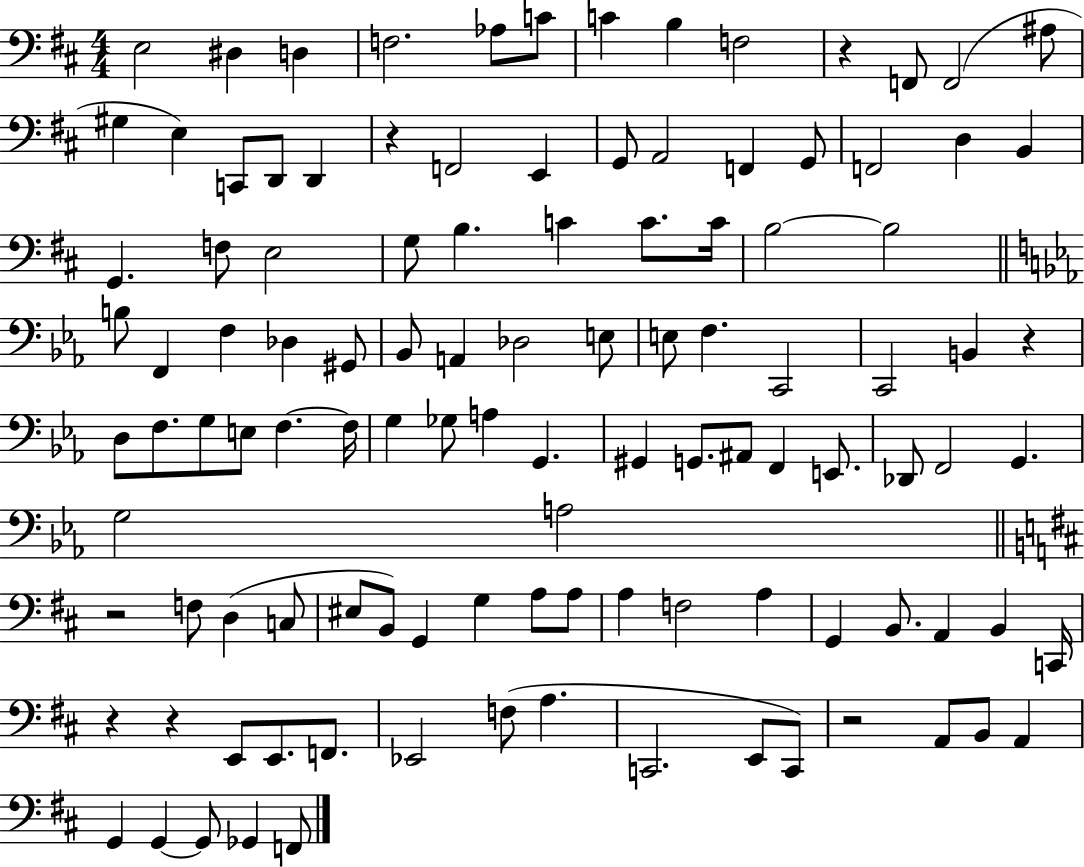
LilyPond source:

{
  \clef bass
  \numericTimeSignature
  \time 4/4
  \key d \major
  e2 dis4 d4 | f2. aes8 c'8 | c'4 b4 f2 | r4 f,8 f,2( ais8 | \break gis4 e4) c,8 d,8 d,4 | r4 f,2 e,4 | g,8 a,2 f,4 g,8 | f,2 d4 b,4 | \break g,4. f8 e2 | g8 b4. c'4 c'8. c'16 | b2~ b2 | \bar "||" \break \key ees \major b8 f,4 f4 des4 gis,8 | bes,8 a,4 des2 e8 | e8 f4. c,2 | c,2 b,4 r4 | \break d8 f8. g8 e8 f4.~ f16 | g4 ges8 a4 g,4. | gis,4 g,8. ais,8 f,4 e,8. | des,8 f,2 g,4. | \break g2 a2 | \bar "||" \break \key d \major r2 f8 d4( c8 | eis8 b,8) g,4 g4 a8 a8 | a4 f2 a4 | g,4 b,8. a,4 b,4 c,16 | \break r4 r4 e,8 e,8. f,8. | ees,2 f8( a4. | c,2. e,8 c,8) | r2 a,8 b,8 a,4 | \break g,4 g,4~ g,8 ges,4 f,8 | \bar "|."
}